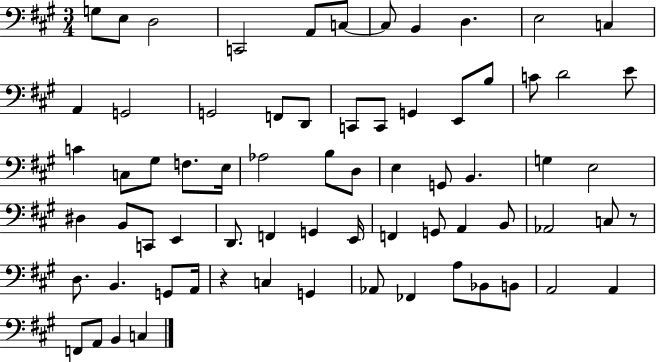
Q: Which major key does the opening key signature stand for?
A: A major